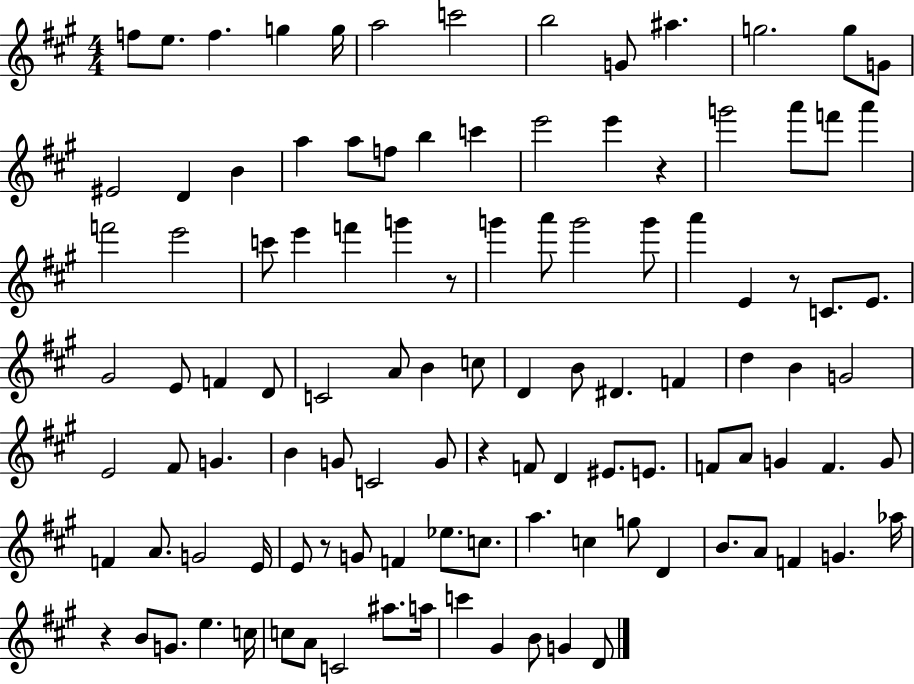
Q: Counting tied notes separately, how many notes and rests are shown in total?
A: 110